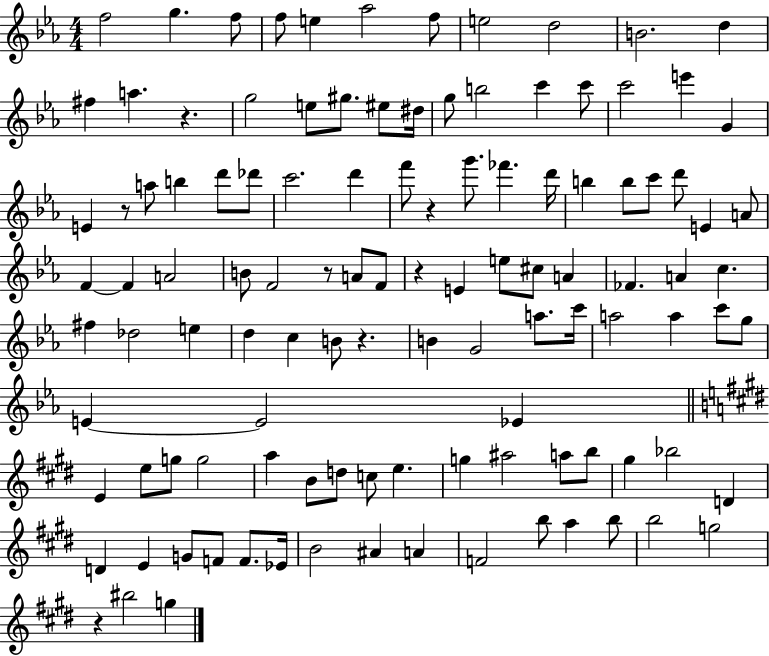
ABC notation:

X:1
T:
M:4/4
L:1/8
K:Eb
f4 g3 f | f =e2 a4 f | =e4 d4 | =B6 d2 |
^f2 =a3 z3 | g4 =e ^g3/2 ^e ^d/2 | g =b4 c'2 c' | c'4 =e'2 G2 |
=E2 z =a =b2 d' _d' | c'6 d'2 | f' z2 g'3/2 _f'3 d'/2 | =b2 =b c' d' =E2 =A |
F2- F2 =A4 | =B F4 z =A F | z2 =E2 =e ^c =A2 | _F3 =A2 c3 |
^f2 _d4 =e2 | d2 c2 =B z3 | =B2 G4 =a3/2 c'/2 | =a4 =a2 c' g |
=E2- =E4 _E2 ||
K:E
E2 e =g =g4 | a2 B =d =c e3 | =g2 ^a4 =a b | g2 _b4 =D2 |
=D2 E2 =G =F =F3/2 _E/2 | B4 ^A2 =A2 | =F4 b a2 b | b4 =g4 |
z2 ^b4 =g2 |]